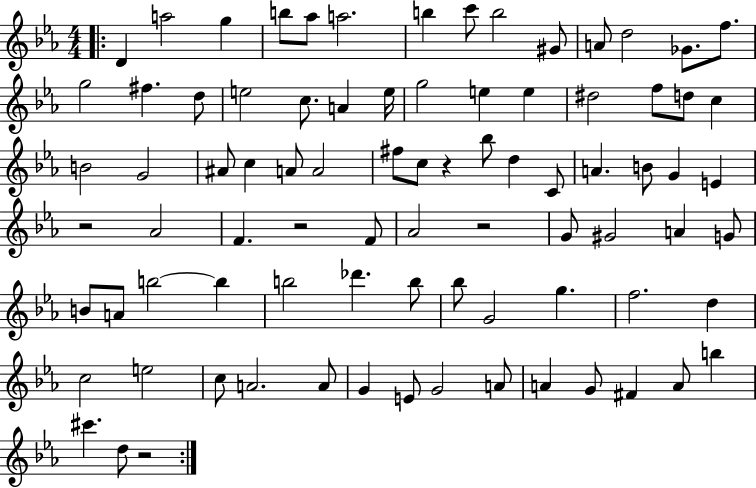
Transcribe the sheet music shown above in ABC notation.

X:1
T:
M:4/4
L:1/8
K:Eb
|: D2 =a4 g2 | =b a =a6 | =b2 c' =b4 ^G | =A d4 _G3/2 f3/2 |
g4 ^f3 d | =e4 c3/2 =A2 =e/2 | g4 =e2 =e2 | ^d4 f =d c2 |
=B4 G4 | ^A c2 =A =A4 | ^f c z2 b d2 C | =A3 =B G2 =E2 |
z4 A4 | F3 z4 F | A4 z4 | G ^G4 =A2 =G |
=B =A =b4- =b2 | =b4 _d'3 =b | b G4 g3 | f6 d2 |
c4 =e4 | c =A6 =A | G2 =E G4 =A | =A2 G ^F2 =A =b2 |
^c'3 d z4 :|